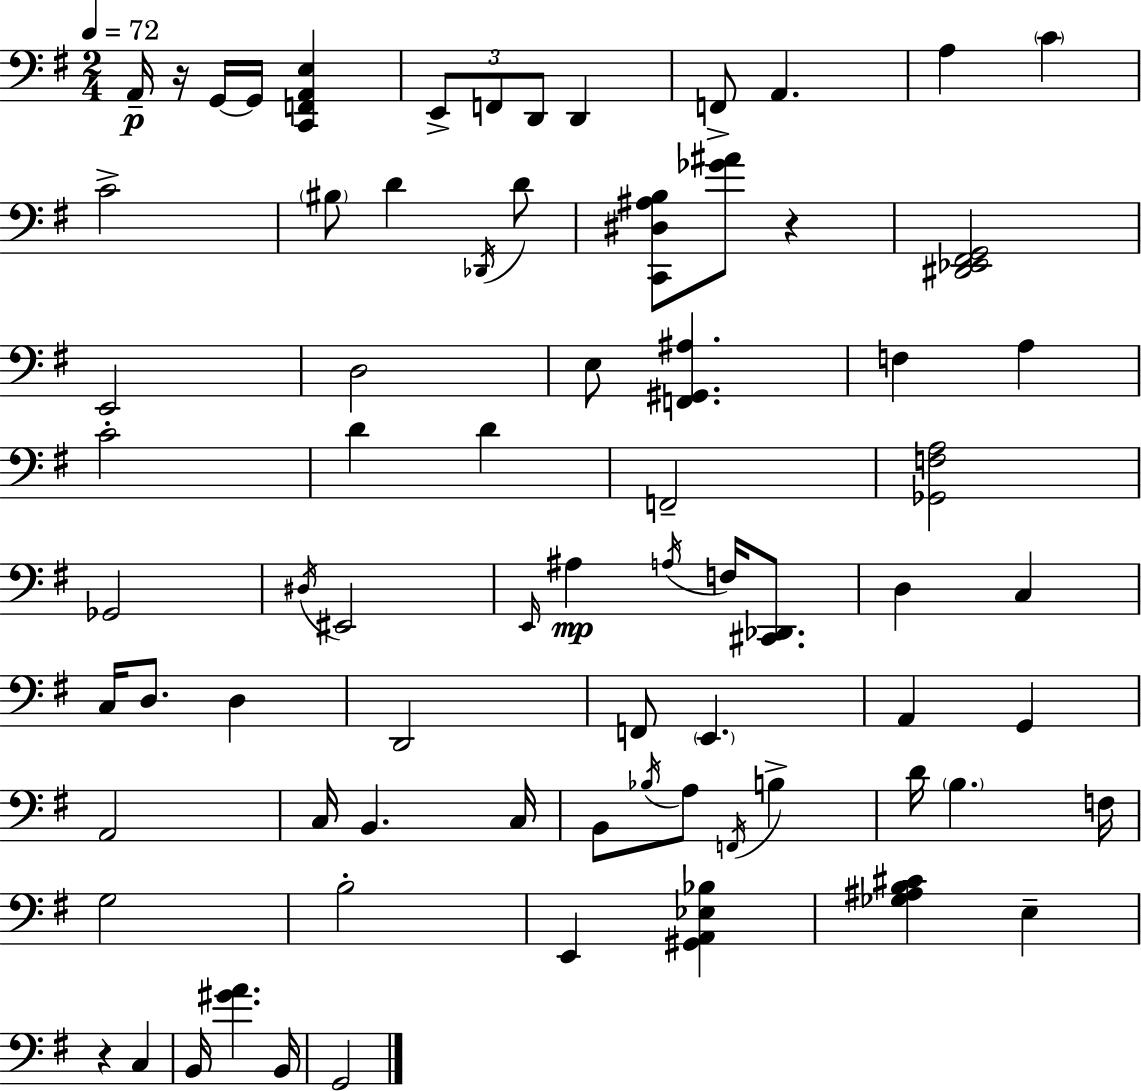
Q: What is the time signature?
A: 2/4